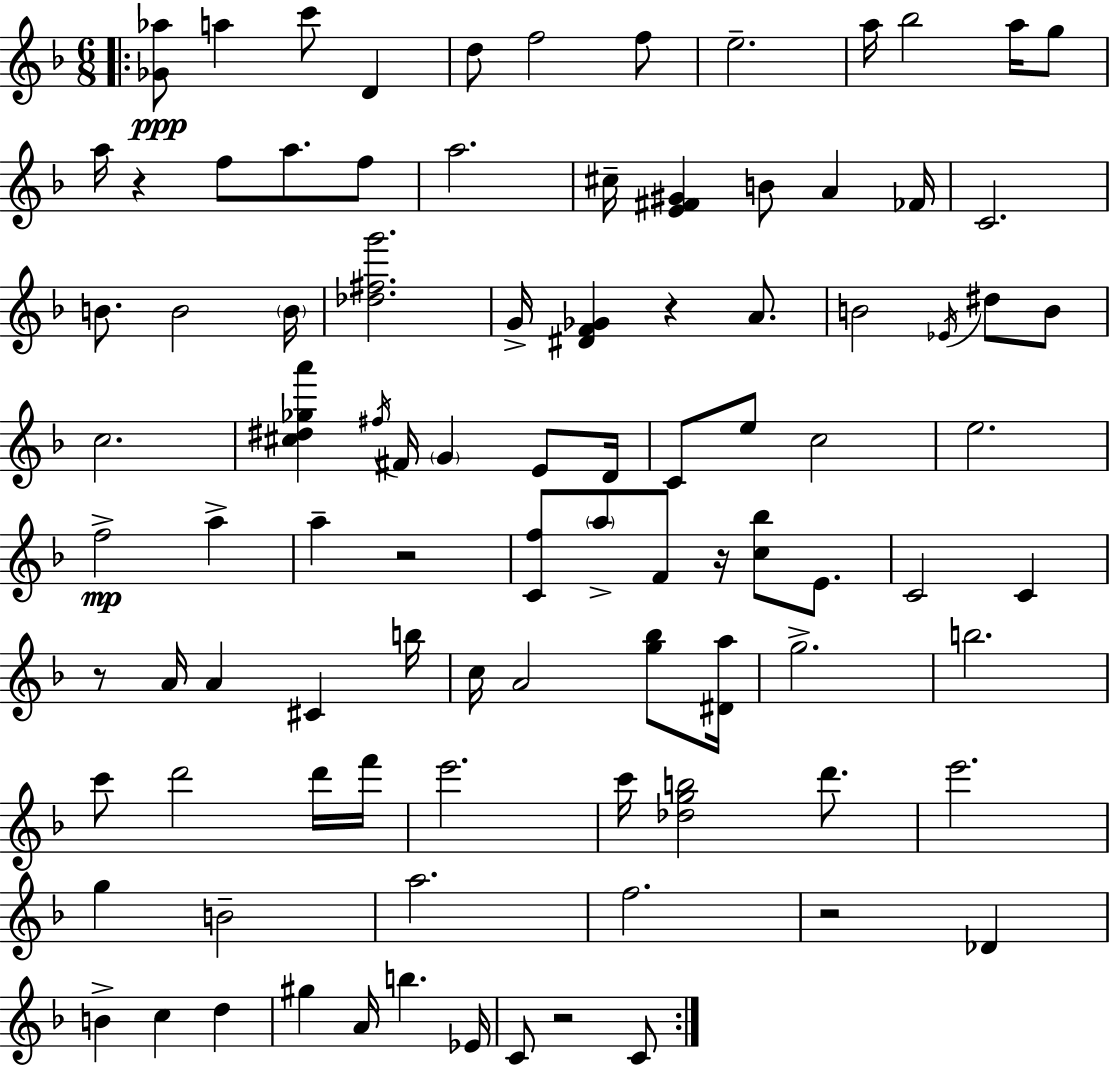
X:1
T:
M:6/8
L:1/8
K:F
|: !ppp![_G_a] =a2 c' D2 | d f4 f | !tenuto!e6 | a/2 b4 a/2 g |
a/2 z2 f a3/2 f | a6 | !tenuto!^c/2 [E^F^G]2 =B A2 _F/2 | C6 |
=B3/2 =B4 =B/2 | [_d^fg']6 | !accent!G/2 [^DF_G]2 z2 A3/2 | =B4 {/_E/2} ^d =B |
c6 | [^c^d_ga']2 {/^f/2} ^F/2 =G2 E =D/2 | C e c4 | e6 |
!mp!!accent!f4 !accent!a2 | !tenuto!a2 z4 | [Cf] !accent!a F z/2 [cb] E3/2 | C4 C2 |
z A/2 A2 ^C2 =b/2 | c/2 A4 [gb] [^Da]/2 | !accent!g6 | =b6 |
c' d'4 d'/2 f'/2 | e'6 | c'/2 [_dg=b]4 =d'3/2 | e'6 |
g2 !tenuto!=B4 | a6 | f6 | z4 _D2 |
!accent!=B2 c2 d2 | ^g2 A/2 =b3 _E/2 | C z4 C :|